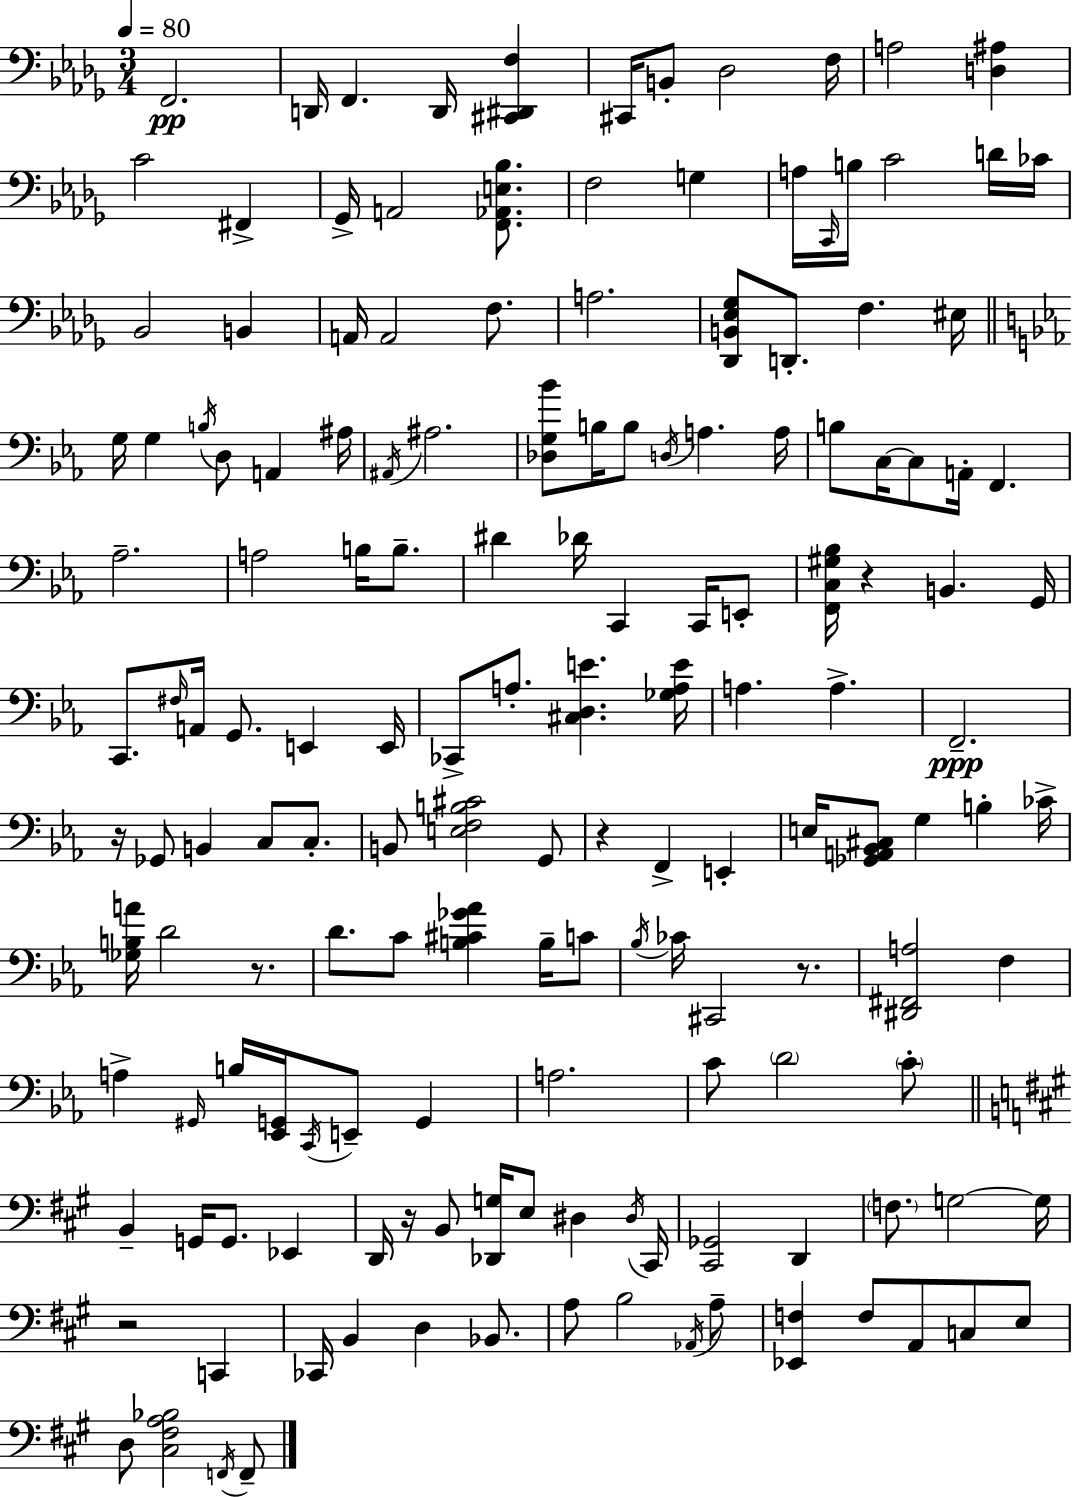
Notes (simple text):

F2/h. D2/s F2/q. D2/s [C#2,D#2,F3]/q C#2/s B2/e Db3/h F3/s A3/h [D3,A#3]/q C4/h F#2/q Gb2/s A2/h [F2,Ab2,E3,Bb3]/e. F3/h G3/q A3/s {C2/s} B3/s C4/h D4/s Cb4/s Bb2/h B2/q A2/s A2/h F3/e. A3/h. [Db2,B2,Eb3,Gb3]/e D2/e. F3/q. E#3/s G3/s G3/q {B3/s} D3/e A2/q A#3/s {A#2/s} A#3/h. [Db3,G3,Bb4]/e B3/s B3/e {D3/s} A3/q. A3/s B3/e C3/s C3/e A2/s F2/q. Ab3/h. A3/h B3/s B3/e. D#4/q Db4/s C2/q C2/s E2/e [F2,C3,G#3,Bb3]/s R/q B2/q. G2/s C2/e. {F#3/s} A2/s G2/e. E2/q E2/s Cb2/e A3/e. [C#3,D3,E4]/q. [Gb3,A3,E4]/s A3/q. A3/q. F2/h. R/s Gb2/e B2/q C3/e C3/e. B2/e [E3,F3,B3,C#4]/h G2/e R/q F2/q E2/q E3/s [Gb2,A2,Bb2,C#3]/e G3/q B3/q Cb4/s [Gb3,B3,A4]/s D4/h R/e. D4/e. C4/e [B3,C#4,Gb4,Ab4]/q B3/s C4/e {Bb3/s} Cb4/s C#2/h R/e. [D#2,F#2,A3]/h F3/q A3/q {G#2/s} B3/s [Eb2,G2]/s {C2/s} E2/e G2/q A3/h. C4/e D4/h C4/e B2/q G2/s G2/e. Eb2/q D2/s R/s B2/e [Db2,G3]/s E3/e D#3/q {D#3/s} C#2/s [C#2,Gb2]/h D2/q F3/e. G3/h G3/s R/h C2/q Cb2/s B2/q D3/q Bb2/e. A3/e B3/h {Ab2/s} A3/e [Eb2,F3]/q F3/e A2/e C3/e E3/e D3/e [C#3,F#3,A3,Bb3]/h {F2/s} F2/e